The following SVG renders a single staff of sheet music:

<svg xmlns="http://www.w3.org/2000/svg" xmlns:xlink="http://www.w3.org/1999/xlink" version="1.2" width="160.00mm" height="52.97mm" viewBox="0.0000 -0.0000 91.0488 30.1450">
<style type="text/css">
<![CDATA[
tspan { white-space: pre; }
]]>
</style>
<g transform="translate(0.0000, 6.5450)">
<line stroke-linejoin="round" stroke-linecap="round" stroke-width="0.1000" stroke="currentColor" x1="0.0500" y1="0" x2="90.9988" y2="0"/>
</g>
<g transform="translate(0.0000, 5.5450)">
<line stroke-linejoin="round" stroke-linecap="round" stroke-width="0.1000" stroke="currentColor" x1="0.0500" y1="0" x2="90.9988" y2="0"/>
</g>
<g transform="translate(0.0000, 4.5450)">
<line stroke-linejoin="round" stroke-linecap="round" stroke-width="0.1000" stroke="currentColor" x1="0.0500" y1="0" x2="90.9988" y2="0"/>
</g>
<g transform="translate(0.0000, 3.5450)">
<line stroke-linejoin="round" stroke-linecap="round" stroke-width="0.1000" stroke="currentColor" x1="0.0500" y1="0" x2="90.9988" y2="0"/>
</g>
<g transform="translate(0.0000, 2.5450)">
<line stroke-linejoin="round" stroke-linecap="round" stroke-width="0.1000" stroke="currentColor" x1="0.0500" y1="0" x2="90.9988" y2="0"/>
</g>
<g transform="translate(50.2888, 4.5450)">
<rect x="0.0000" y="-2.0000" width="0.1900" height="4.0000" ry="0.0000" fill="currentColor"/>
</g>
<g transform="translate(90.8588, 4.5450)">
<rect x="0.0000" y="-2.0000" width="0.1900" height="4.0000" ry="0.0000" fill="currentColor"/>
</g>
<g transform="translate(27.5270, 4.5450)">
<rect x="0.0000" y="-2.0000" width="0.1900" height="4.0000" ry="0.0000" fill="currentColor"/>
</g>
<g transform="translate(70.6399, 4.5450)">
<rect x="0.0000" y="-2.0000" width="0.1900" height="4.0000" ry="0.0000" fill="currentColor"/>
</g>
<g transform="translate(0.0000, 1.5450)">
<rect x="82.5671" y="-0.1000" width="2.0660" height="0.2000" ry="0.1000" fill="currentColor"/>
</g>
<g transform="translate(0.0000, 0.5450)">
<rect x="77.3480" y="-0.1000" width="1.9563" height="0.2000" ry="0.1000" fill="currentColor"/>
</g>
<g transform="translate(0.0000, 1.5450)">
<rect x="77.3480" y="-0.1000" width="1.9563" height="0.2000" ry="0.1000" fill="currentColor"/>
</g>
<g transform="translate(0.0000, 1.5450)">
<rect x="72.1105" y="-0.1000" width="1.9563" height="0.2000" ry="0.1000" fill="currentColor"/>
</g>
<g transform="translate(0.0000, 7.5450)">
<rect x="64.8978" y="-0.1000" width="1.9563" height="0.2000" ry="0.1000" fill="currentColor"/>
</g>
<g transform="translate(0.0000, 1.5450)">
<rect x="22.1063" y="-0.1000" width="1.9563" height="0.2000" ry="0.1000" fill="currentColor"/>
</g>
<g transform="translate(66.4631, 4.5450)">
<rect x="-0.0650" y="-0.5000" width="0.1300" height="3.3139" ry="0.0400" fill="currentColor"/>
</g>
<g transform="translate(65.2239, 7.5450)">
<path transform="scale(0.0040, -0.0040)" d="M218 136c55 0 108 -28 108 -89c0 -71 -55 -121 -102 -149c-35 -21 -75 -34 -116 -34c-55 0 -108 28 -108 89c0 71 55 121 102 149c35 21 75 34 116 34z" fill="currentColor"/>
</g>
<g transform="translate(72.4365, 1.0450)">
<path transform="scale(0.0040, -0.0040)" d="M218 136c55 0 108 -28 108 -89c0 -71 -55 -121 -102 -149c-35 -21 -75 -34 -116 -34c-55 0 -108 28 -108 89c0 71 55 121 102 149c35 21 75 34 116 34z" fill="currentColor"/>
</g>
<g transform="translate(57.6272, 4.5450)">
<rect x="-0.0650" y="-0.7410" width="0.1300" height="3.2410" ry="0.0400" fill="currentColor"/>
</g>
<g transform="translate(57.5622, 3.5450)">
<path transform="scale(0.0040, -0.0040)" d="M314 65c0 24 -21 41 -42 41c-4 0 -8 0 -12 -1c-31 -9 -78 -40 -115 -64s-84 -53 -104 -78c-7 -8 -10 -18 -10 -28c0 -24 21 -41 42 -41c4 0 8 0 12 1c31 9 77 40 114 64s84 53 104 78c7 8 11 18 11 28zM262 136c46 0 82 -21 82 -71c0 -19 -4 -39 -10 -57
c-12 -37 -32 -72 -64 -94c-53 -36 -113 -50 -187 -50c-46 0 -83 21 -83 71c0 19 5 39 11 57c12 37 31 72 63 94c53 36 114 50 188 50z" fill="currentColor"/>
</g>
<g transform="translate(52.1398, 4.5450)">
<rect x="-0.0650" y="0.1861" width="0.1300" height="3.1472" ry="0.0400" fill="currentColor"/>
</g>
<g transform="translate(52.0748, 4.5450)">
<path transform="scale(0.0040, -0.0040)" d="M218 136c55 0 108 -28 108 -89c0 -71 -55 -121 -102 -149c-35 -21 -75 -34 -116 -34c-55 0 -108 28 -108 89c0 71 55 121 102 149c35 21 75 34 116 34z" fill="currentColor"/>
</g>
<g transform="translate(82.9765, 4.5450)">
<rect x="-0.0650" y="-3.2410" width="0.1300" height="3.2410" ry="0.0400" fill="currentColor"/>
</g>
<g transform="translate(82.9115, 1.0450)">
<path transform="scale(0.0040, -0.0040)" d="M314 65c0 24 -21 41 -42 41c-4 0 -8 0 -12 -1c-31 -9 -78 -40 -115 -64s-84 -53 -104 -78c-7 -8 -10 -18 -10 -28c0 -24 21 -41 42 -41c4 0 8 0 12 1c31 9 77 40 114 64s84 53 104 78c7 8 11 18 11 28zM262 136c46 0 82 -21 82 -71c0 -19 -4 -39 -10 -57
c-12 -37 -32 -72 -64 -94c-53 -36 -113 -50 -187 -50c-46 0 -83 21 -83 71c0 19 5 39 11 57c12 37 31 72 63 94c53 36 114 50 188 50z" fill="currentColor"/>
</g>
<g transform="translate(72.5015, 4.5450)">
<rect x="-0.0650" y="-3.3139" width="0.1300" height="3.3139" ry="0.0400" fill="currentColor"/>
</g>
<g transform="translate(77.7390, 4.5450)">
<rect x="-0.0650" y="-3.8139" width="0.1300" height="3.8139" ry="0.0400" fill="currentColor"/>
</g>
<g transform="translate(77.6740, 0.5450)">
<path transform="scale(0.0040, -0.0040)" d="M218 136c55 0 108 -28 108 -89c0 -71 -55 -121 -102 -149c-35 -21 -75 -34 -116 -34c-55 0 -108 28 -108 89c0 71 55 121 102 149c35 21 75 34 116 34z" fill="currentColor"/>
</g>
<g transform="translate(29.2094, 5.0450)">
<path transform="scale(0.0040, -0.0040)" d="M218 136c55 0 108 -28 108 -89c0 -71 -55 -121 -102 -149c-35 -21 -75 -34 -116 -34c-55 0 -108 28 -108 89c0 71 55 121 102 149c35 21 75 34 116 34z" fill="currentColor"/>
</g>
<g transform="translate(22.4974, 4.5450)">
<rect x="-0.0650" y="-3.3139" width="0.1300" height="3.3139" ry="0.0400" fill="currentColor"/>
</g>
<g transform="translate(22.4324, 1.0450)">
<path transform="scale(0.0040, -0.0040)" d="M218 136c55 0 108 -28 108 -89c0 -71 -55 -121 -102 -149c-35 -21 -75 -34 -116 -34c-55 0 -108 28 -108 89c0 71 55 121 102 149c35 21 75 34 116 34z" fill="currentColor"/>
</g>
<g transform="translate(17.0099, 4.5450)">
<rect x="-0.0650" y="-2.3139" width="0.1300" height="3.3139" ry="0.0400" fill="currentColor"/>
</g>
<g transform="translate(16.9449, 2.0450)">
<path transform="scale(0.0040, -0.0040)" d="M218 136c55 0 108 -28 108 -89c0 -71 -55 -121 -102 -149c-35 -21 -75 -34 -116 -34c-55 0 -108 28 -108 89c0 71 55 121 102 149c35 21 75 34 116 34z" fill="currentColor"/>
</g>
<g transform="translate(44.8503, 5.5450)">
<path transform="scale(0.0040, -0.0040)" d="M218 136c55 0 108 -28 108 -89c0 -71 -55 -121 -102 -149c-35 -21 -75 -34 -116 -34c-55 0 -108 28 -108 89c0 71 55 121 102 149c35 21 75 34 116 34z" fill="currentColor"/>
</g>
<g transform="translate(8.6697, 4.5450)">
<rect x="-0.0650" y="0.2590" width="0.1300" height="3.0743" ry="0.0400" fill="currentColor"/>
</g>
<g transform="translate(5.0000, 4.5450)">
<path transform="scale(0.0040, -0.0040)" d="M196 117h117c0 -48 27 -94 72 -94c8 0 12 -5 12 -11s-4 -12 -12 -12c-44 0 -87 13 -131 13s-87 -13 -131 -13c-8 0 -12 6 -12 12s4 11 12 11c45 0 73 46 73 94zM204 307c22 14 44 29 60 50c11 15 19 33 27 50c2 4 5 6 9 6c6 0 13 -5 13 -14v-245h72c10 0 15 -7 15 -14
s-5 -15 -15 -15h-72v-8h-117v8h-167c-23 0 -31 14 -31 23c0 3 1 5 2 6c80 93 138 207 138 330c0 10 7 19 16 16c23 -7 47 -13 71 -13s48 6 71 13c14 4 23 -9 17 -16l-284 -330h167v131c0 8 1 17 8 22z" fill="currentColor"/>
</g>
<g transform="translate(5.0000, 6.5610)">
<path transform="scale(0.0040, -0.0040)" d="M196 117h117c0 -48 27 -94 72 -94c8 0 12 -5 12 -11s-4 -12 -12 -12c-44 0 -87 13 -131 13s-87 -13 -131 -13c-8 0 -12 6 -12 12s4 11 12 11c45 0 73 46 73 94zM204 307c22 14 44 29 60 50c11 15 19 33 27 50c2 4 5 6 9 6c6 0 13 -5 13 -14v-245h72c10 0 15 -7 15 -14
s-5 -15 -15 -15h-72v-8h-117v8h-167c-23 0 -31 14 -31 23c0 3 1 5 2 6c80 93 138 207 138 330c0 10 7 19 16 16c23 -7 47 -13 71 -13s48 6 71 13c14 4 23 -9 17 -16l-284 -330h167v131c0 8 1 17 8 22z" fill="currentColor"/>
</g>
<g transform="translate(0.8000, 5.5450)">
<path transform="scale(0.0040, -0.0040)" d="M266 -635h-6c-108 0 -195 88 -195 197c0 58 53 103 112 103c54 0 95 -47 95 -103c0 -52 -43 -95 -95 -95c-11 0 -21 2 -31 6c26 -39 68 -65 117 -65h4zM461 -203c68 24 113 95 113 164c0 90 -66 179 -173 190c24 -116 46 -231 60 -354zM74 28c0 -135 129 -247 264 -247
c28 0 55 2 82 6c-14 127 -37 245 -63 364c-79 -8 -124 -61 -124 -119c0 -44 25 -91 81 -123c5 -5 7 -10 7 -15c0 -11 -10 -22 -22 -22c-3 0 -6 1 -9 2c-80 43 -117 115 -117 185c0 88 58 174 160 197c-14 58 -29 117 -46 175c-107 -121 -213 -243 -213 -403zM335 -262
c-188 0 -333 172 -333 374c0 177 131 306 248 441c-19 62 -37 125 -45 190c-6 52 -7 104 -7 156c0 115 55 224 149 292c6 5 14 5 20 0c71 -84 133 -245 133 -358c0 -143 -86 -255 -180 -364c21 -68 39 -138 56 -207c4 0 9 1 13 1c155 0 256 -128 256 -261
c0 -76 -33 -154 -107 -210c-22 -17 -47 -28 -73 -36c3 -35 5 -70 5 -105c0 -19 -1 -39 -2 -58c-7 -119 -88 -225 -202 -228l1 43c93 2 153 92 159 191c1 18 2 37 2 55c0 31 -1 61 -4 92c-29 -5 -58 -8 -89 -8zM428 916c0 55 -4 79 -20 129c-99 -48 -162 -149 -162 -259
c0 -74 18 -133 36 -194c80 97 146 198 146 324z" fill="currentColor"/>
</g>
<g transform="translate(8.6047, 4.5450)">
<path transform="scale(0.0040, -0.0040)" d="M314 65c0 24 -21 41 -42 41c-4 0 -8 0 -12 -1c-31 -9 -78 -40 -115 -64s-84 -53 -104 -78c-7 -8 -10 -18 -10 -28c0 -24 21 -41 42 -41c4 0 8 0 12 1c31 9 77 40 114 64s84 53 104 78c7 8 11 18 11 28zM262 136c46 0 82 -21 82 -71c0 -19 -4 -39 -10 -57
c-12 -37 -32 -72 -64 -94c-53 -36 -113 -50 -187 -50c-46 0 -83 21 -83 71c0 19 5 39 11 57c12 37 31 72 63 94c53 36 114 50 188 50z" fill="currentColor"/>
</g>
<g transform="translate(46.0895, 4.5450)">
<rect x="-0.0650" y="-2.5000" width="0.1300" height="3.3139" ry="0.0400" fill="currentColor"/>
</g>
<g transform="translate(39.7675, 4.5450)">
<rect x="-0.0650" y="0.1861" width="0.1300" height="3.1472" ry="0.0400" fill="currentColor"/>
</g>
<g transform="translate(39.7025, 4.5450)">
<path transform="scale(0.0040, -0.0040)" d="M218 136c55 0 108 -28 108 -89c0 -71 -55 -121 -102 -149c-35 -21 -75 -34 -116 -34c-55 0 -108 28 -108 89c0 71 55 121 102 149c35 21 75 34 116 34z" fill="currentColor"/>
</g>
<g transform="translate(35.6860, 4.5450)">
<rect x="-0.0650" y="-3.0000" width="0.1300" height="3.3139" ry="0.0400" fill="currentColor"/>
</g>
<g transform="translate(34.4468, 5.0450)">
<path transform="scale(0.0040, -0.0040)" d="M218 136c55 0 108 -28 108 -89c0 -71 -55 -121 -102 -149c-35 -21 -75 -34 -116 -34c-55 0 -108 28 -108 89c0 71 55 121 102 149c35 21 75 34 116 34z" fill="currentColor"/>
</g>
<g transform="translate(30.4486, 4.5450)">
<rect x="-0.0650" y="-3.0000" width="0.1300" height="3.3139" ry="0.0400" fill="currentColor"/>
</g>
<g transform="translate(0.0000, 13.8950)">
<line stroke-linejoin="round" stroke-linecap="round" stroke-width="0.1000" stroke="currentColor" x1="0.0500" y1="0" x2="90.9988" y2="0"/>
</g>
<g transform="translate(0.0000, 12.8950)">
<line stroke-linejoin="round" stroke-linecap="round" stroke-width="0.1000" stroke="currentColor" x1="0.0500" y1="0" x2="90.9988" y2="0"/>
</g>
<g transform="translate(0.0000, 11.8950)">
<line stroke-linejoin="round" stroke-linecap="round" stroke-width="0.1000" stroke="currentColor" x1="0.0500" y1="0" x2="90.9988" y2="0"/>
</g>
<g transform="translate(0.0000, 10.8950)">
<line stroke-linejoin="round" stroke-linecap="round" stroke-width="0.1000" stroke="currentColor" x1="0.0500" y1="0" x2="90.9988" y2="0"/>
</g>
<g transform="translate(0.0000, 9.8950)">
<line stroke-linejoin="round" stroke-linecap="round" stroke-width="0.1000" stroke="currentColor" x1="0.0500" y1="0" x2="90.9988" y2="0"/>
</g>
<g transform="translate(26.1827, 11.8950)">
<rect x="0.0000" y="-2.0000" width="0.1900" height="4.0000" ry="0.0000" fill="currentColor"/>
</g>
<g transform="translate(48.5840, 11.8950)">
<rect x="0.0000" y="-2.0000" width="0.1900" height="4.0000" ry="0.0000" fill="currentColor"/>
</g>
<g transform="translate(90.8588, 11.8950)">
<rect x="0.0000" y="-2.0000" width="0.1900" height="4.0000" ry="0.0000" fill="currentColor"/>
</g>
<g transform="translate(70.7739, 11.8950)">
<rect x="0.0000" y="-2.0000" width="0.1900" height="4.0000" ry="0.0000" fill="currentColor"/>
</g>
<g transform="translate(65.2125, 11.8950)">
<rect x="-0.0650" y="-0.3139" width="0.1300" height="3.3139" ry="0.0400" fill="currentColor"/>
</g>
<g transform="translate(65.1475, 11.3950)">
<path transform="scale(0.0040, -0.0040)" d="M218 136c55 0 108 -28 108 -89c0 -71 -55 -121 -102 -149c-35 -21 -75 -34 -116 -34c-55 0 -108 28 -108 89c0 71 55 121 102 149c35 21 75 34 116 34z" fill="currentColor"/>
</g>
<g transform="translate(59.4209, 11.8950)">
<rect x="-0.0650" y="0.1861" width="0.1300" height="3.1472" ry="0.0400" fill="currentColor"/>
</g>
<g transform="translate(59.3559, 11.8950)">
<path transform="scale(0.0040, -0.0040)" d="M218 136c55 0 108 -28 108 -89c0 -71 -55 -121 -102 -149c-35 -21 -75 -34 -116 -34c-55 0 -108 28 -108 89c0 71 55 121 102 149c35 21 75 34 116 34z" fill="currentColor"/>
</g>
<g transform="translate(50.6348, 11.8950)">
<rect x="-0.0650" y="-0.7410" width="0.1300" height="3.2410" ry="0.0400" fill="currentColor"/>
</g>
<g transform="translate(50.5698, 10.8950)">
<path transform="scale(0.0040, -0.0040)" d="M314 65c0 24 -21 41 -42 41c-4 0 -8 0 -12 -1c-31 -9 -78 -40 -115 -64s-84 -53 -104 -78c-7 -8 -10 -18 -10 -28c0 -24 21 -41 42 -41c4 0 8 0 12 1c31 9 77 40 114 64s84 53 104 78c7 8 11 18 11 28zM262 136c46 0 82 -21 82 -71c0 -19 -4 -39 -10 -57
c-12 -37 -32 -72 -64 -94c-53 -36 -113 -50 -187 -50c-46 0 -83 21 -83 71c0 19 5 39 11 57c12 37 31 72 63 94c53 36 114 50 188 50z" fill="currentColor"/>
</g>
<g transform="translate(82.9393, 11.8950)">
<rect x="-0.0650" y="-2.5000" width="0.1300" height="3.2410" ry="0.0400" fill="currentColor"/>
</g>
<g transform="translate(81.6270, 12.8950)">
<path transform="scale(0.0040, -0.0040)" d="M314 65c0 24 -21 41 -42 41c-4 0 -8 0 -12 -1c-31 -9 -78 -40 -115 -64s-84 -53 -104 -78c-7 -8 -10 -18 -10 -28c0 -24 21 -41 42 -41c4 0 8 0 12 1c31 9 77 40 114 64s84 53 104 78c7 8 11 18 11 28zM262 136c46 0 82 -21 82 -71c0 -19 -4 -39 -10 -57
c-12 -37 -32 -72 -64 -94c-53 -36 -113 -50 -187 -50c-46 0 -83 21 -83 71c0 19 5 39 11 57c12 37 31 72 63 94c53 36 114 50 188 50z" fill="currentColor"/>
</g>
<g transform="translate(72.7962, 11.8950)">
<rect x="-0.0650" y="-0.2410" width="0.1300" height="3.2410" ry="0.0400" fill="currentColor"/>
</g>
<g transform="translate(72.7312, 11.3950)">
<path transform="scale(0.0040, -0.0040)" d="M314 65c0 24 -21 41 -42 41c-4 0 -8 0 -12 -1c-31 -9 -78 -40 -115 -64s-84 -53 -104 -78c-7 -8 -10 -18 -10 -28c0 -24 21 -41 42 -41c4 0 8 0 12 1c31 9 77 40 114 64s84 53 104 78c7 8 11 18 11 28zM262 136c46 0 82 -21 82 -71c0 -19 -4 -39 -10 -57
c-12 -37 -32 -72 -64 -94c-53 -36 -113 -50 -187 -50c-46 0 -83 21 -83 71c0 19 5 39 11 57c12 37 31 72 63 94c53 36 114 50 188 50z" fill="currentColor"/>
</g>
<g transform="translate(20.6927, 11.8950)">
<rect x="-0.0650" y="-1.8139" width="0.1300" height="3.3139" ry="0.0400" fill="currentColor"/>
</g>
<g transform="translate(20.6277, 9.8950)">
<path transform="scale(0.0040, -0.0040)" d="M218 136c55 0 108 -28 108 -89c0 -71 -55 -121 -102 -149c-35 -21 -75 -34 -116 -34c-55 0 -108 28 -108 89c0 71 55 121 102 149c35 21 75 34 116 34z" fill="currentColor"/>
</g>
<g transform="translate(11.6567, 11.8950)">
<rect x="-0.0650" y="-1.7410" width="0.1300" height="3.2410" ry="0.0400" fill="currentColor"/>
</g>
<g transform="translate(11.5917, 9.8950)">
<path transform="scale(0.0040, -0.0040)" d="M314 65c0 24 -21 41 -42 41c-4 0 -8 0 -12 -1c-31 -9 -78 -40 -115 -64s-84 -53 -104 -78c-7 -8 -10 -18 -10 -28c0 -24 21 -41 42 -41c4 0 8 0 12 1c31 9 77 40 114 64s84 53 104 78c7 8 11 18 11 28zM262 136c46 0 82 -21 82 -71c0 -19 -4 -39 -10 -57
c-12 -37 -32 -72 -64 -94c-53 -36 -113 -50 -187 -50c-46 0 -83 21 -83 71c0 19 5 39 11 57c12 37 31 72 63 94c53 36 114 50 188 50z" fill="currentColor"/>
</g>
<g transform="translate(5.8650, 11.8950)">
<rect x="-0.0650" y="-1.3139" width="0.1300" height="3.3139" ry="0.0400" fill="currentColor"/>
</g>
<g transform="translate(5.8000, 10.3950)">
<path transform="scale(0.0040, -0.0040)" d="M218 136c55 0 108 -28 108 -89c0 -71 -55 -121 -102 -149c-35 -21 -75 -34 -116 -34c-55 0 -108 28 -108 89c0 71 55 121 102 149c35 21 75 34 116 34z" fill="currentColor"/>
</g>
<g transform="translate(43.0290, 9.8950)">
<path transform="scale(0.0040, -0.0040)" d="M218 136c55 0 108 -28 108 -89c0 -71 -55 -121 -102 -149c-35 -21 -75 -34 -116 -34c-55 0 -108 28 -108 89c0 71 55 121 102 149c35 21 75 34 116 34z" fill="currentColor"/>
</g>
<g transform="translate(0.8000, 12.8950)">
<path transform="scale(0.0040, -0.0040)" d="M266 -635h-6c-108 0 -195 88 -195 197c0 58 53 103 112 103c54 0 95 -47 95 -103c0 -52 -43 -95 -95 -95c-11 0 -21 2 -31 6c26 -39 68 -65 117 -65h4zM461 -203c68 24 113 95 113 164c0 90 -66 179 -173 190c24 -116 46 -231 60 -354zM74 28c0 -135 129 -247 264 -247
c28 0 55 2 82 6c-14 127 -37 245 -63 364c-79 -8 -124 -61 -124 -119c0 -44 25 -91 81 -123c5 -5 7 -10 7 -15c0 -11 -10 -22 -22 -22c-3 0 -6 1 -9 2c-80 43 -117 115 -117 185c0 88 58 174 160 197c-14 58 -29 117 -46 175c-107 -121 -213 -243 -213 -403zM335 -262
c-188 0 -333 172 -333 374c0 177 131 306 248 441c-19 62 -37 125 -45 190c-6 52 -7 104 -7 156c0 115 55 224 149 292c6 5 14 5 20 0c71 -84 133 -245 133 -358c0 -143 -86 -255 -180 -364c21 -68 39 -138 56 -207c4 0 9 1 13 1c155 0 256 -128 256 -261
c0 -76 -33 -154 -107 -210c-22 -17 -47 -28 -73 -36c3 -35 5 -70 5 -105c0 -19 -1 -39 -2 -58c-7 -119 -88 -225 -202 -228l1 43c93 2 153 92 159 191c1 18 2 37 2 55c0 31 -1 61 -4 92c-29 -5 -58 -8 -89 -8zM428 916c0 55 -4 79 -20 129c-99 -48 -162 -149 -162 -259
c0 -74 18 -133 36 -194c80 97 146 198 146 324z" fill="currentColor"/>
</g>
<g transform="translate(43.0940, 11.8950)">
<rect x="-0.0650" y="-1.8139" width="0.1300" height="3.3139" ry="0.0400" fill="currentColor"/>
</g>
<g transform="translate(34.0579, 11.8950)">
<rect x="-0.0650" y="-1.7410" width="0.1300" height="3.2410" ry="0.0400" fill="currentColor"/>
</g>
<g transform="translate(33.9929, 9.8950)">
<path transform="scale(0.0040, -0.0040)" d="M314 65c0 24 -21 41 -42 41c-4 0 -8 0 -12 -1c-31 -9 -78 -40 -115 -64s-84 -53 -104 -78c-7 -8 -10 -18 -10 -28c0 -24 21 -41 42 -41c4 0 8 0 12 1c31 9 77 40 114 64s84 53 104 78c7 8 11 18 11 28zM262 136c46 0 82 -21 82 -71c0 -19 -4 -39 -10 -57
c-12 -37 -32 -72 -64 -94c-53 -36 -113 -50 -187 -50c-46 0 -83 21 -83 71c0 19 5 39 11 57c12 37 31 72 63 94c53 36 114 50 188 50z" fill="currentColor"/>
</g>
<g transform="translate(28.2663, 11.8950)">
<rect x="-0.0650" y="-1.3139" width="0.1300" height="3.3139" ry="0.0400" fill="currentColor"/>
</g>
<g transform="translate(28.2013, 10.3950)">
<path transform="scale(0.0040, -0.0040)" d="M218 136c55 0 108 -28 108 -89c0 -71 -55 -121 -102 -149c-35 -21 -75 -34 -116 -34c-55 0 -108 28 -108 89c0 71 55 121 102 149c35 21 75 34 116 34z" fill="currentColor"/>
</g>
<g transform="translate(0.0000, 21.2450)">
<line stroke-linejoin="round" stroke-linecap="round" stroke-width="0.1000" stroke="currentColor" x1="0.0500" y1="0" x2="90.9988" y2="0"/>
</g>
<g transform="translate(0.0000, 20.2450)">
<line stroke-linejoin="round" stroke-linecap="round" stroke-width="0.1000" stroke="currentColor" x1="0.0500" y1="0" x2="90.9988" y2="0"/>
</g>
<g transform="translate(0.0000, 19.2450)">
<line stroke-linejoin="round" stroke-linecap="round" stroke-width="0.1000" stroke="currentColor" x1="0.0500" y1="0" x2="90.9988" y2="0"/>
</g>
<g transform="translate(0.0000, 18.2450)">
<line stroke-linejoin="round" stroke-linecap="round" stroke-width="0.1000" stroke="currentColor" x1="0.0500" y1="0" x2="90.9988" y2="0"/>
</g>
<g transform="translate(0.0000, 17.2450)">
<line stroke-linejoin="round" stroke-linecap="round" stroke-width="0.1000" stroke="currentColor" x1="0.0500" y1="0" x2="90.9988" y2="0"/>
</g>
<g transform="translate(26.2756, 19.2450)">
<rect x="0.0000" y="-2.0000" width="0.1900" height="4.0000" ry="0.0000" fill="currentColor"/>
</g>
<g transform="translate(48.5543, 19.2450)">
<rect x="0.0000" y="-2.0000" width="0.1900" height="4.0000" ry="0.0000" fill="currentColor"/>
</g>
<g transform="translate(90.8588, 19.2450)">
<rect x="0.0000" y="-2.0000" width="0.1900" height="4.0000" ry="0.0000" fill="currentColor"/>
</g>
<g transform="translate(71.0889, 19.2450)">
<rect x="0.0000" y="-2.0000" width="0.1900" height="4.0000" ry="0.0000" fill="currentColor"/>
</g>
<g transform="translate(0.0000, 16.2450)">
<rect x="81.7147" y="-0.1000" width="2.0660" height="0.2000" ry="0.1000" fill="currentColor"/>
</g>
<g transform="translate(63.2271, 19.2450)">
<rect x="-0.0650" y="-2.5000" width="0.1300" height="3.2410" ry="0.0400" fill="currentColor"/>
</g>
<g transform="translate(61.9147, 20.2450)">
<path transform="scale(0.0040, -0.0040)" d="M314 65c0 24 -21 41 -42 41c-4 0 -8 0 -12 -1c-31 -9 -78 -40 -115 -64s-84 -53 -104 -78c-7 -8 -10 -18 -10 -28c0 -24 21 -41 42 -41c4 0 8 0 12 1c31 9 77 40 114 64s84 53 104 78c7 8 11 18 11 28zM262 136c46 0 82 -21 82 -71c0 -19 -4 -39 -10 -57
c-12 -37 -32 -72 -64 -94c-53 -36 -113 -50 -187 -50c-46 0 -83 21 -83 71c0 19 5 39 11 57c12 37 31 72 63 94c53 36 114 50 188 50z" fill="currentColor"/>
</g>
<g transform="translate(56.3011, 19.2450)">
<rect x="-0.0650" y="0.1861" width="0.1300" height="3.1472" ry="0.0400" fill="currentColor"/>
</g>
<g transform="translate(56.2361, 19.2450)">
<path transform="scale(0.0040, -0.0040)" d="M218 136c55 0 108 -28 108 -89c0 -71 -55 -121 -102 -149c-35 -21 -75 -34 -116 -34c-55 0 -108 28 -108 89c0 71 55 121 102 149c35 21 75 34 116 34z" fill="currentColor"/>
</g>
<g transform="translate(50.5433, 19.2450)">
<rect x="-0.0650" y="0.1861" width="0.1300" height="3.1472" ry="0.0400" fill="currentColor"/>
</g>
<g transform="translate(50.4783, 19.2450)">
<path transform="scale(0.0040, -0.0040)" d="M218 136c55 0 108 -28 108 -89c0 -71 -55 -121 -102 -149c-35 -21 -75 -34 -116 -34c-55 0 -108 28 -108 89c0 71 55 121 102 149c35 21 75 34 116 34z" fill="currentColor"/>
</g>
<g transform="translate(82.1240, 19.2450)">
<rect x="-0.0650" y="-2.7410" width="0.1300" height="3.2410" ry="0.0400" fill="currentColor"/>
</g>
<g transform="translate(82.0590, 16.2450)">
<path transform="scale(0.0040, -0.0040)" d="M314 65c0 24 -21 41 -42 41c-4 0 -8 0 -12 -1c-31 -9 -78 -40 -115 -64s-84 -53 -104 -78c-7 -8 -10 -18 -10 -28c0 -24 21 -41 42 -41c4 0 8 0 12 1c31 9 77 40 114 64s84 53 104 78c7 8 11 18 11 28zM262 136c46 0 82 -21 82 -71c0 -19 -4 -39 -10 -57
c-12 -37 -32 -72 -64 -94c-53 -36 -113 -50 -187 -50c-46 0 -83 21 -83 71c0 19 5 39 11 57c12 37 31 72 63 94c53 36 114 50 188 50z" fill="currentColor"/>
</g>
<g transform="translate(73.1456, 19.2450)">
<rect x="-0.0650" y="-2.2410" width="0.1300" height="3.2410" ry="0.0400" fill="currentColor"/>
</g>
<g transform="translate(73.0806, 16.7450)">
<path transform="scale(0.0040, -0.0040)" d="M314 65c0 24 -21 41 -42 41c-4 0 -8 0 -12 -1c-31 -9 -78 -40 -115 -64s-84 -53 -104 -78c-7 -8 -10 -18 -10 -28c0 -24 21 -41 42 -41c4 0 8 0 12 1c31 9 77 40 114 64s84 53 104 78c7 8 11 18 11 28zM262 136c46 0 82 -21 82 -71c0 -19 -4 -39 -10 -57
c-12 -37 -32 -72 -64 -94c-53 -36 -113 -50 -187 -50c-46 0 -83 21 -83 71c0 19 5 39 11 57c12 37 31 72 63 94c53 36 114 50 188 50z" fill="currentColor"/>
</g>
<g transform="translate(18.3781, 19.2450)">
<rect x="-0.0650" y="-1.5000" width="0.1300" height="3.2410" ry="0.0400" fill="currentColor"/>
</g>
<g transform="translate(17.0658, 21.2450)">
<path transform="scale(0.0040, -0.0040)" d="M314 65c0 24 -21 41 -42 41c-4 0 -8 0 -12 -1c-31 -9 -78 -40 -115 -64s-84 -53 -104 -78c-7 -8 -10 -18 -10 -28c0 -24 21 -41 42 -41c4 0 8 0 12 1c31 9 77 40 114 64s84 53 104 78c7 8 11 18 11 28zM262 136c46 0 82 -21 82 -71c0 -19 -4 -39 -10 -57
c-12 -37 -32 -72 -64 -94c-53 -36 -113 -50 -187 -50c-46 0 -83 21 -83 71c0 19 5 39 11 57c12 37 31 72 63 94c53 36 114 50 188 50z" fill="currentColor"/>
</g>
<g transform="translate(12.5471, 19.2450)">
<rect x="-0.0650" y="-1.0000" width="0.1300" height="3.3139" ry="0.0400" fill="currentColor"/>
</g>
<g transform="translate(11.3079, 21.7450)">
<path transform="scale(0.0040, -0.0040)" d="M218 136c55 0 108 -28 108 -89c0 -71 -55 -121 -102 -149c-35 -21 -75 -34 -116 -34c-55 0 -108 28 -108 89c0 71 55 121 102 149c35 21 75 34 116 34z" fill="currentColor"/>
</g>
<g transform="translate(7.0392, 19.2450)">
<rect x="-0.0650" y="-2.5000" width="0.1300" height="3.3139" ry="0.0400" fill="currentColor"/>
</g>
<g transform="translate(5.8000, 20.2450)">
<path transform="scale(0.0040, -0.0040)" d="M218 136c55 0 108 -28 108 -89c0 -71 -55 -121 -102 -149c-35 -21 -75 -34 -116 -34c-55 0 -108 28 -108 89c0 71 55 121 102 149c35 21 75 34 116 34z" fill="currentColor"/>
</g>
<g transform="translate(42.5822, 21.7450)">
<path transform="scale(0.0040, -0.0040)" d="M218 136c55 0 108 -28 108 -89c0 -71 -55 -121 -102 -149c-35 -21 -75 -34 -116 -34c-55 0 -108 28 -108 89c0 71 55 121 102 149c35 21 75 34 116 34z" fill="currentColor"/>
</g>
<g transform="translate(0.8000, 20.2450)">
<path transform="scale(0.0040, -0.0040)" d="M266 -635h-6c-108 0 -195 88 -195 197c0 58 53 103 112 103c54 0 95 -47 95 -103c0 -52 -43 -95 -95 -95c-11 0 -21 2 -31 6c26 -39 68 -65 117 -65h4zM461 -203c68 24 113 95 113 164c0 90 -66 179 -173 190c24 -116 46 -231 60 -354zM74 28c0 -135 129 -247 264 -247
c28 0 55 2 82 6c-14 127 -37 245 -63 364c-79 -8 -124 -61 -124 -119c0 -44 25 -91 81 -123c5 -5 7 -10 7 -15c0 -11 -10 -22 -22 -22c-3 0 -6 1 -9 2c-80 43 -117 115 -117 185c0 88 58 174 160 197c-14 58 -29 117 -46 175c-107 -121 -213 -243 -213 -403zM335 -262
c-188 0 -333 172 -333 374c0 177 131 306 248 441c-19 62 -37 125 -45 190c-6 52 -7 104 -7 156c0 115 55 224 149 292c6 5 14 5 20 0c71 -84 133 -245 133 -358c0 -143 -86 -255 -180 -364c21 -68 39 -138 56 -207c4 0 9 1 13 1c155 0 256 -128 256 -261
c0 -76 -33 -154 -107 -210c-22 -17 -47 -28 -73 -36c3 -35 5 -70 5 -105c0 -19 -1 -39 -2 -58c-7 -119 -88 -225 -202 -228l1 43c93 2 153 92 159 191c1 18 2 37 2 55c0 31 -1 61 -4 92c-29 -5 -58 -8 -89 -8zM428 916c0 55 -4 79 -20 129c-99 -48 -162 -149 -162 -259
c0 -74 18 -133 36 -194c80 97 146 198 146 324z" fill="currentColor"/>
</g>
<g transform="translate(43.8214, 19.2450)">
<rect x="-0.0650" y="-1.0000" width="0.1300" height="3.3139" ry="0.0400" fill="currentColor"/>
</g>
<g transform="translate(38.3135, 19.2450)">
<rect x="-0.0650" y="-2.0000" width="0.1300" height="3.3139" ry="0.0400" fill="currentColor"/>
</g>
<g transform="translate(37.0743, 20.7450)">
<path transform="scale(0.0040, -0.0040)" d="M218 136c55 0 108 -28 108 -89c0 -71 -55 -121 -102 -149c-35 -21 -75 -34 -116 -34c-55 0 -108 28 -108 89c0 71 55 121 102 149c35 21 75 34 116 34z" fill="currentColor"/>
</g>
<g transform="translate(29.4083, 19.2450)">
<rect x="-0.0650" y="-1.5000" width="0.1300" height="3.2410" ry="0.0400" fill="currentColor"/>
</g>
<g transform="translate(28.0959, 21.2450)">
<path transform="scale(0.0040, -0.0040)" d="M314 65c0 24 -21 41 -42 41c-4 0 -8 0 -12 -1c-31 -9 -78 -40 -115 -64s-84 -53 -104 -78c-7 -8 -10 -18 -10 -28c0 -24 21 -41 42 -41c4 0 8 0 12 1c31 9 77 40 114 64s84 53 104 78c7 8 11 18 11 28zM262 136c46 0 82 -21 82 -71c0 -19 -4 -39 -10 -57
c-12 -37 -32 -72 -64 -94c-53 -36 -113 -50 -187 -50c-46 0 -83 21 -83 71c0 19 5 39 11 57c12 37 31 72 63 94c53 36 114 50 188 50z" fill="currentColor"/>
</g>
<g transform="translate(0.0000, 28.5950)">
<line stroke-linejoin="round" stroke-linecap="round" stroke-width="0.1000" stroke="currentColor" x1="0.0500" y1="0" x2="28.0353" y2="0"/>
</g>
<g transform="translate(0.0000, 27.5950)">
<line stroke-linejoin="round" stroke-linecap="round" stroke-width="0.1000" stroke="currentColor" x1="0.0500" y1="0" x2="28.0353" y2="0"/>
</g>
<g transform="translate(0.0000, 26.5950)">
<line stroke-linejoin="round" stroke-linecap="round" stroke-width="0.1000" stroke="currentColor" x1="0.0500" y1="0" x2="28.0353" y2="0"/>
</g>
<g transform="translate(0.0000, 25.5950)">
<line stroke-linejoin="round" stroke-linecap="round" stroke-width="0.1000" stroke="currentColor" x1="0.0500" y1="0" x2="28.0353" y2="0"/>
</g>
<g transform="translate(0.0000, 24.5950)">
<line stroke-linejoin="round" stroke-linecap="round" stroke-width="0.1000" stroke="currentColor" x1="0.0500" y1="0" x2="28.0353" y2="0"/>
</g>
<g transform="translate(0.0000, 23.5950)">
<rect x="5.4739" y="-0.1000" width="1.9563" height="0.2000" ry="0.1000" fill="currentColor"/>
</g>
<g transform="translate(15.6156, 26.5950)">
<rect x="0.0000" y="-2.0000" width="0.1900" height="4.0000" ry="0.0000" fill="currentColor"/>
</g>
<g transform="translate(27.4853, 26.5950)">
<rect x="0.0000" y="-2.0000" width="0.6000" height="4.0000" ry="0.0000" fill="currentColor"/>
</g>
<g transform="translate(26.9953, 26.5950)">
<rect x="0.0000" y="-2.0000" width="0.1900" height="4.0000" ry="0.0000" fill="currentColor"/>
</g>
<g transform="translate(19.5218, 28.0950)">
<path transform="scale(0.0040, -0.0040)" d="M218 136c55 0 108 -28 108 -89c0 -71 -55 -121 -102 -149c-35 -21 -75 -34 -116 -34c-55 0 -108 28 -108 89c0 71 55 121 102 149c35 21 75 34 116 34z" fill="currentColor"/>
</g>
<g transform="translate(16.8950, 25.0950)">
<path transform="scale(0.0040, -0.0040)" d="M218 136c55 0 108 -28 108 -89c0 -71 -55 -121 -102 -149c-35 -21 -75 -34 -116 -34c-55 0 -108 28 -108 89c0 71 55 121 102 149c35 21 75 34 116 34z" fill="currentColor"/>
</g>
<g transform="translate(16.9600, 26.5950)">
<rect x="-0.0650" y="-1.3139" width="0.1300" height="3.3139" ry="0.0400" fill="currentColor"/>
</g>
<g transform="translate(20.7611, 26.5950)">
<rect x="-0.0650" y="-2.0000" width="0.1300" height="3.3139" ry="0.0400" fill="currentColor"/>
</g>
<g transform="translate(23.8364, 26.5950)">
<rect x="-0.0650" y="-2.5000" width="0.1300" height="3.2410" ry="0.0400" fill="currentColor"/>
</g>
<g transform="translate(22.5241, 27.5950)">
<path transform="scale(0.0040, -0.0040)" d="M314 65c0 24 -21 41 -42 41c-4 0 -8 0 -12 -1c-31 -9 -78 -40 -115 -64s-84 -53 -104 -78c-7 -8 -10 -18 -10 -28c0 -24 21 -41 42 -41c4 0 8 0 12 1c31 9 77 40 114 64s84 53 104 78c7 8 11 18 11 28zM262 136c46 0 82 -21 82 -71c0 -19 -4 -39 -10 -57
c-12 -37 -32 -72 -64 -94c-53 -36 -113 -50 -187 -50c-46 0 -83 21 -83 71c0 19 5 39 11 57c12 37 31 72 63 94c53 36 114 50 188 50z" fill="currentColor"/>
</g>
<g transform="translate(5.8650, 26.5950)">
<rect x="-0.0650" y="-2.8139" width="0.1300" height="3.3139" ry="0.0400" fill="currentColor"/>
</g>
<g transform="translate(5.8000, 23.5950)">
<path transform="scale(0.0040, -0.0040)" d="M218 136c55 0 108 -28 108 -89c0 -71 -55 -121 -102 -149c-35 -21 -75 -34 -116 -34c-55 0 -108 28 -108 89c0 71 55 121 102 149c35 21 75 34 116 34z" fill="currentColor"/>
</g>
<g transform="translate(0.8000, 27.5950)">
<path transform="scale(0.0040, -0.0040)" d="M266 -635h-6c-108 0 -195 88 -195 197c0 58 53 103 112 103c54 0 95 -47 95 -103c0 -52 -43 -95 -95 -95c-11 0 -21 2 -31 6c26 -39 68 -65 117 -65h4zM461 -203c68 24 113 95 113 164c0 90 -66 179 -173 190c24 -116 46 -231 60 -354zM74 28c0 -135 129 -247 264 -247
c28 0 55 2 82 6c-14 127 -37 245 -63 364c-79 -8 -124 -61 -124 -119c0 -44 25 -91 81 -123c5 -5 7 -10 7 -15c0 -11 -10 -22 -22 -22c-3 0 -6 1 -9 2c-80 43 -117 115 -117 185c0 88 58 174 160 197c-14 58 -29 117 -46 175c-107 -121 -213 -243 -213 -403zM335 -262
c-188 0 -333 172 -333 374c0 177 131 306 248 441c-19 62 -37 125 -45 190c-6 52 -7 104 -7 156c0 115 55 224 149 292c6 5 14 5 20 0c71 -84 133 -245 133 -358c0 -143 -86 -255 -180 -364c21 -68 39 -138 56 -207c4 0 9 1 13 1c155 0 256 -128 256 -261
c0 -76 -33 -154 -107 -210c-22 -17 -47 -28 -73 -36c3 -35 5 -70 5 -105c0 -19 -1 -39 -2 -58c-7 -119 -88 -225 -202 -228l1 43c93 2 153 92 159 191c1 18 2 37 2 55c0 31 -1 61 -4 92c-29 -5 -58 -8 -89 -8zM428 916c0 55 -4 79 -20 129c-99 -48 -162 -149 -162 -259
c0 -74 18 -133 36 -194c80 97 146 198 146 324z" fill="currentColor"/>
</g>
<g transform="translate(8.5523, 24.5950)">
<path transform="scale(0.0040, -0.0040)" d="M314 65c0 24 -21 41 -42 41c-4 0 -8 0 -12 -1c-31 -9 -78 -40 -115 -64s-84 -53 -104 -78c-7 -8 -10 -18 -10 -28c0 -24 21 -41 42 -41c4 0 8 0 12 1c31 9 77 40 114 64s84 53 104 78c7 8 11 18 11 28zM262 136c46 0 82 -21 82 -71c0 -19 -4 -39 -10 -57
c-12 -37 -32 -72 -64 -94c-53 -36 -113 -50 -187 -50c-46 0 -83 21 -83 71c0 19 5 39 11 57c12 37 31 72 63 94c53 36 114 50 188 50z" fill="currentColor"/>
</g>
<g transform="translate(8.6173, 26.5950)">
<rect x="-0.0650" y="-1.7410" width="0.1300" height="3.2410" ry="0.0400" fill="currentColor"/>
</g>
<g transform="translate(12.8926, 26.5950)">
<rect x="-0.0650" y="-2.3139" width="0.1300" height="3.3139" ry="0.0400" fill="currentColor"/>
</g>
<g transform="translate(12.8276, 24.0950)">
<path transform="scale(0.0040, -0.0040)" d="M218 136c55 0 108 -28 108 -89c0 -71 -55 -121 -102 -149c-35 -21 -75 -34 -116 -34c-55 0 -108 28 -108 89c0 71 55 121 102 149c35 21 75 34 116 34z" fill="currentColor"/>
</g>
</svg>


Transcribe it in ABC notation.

X:1
T:
M:4/4
L:1/8
K:C
B4 g2 b2 | A2 A2 B2 G2 | B2 d4 C2 | b2 c'2 b4 |
e2 f4 f2 | e2 f4 f2 | d4 B2 c2 | c4 G4 |
G2 D2 E4 | E4 F2 D2 | B2 B2 G4 | g4 a4 |
a2 f4 g2 | e2 F2 G4 |]